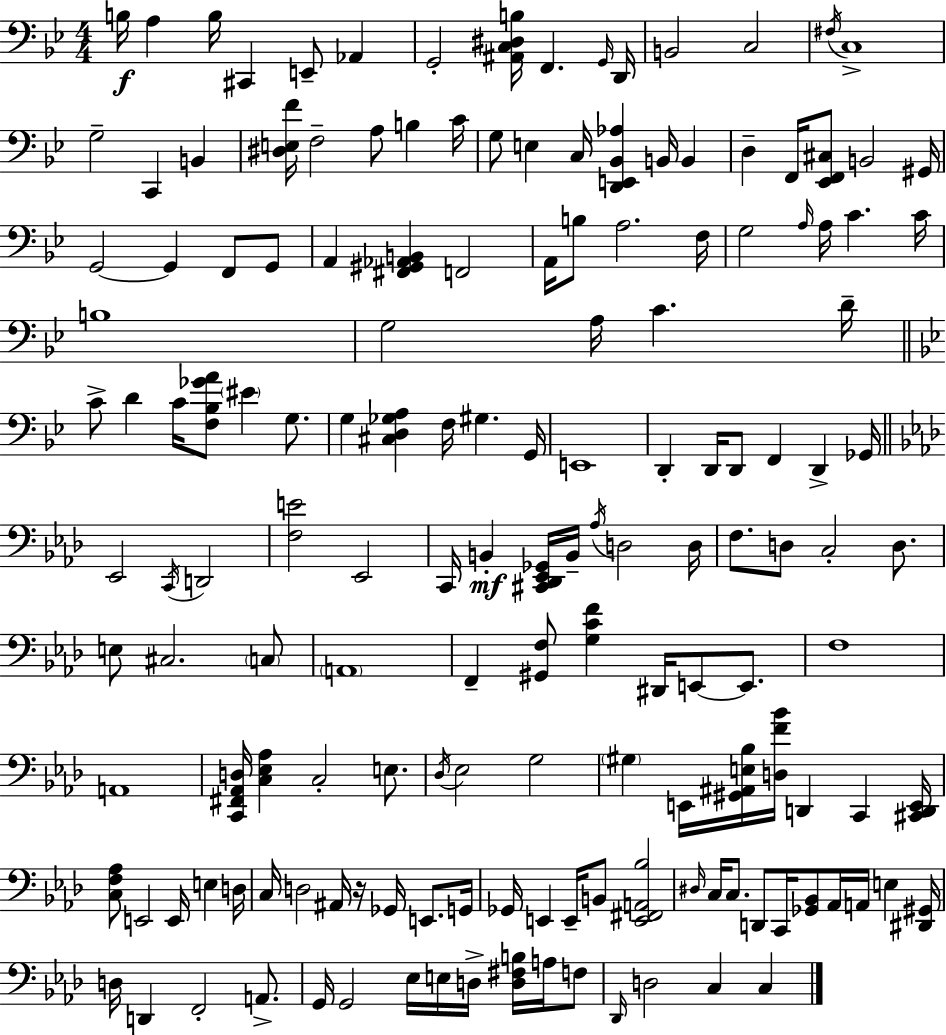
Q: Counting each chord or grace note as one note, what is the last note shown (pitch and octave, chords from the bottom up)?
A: C3